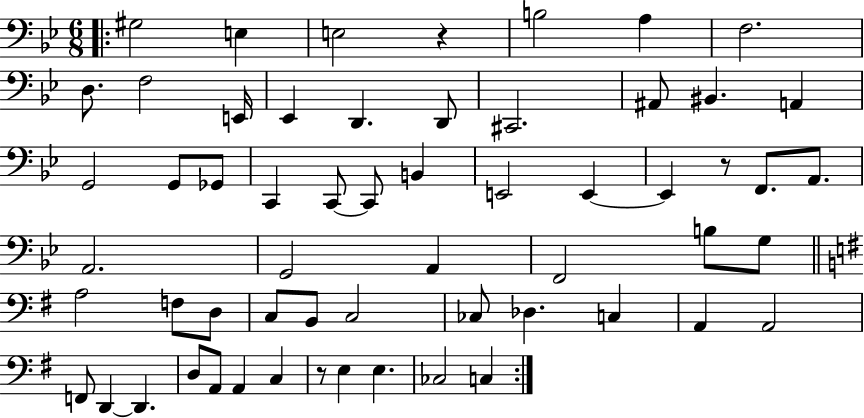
X:1
T:
M:6/8
L:1/8
K:Bb clef=bass
|: ^G,4 =E,2 | =E,4 z2 | =B,4 A,2 | F,6 |
D,3/2 F,4 =E,,/2 | E,,2 D,,3 D,, | ^C,,6 | ^A,, ^B,,3 =A,,2 |
G,,4 G,, _G,, | C,,2 C,,- C,, =B,,2 | =E,,4 =E,,2- | =E,,2 z F,,3/2 A,,3/2 |
A,,6 | G,,4 A,,2 | F,,4 =B, G, ||
K:G clef=bass
A,4 =F, D, | C, B,, C,4 | _C, _D,3 =C,2 | A,,2 A,,4 |
=F,, D,,2- D,,3 | D, A,, A,,2 C,2 | z E,2 E,3 | _C,4 =C,2 :|